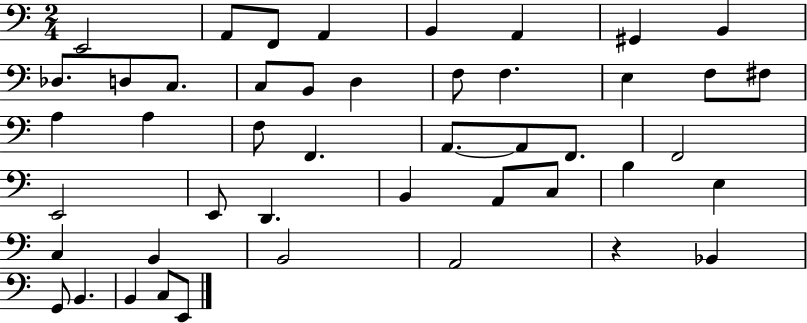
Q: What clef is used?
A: bass